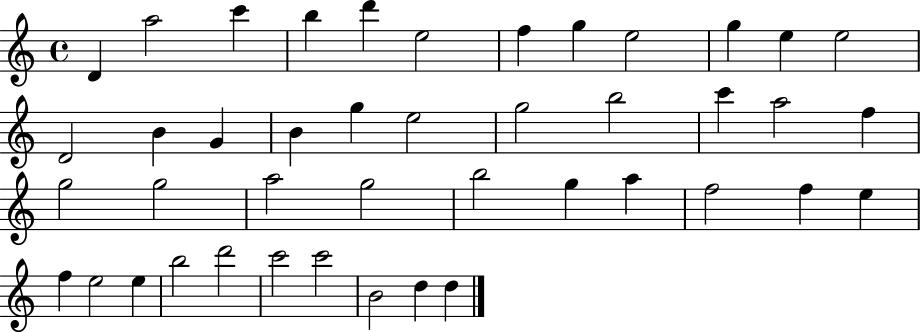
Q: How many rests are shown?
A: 0